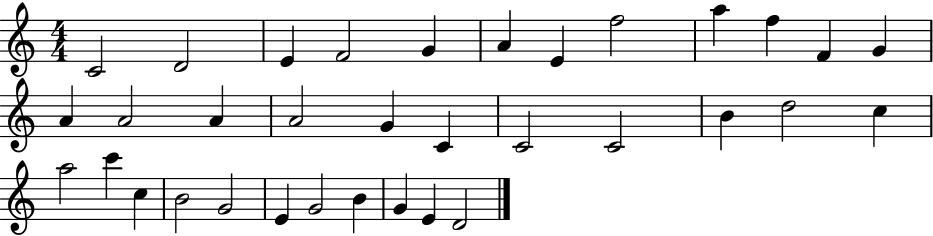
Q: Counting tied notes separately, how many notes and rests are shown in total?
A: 34